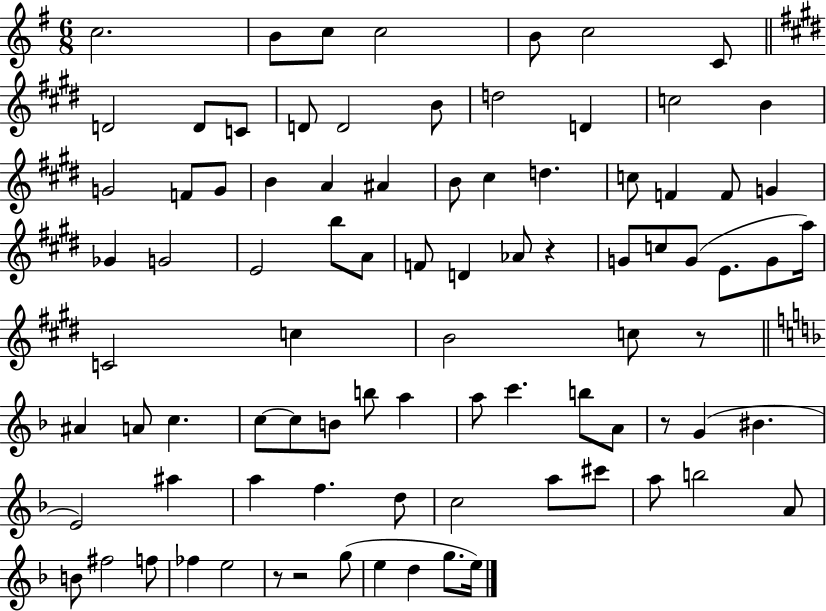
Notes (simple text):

C5/h. B4/e C5/e C5/h B4/e C5/h C4/e D4/h D4/e C4/e D4/e D4/h B4/e D5/h D4/q C5/h B4/q G4/h F4/e G4/e B4/q A4/q A#4/q B4/e C#5/q D5/q. C5/e F4/q F4/e G4/q Gb4/q G4/h E4/h B5/e A4/e F4/e D4/q Ab4/e R/q G4/e C5/e G4/e E4/e. G4/e A5/s C4/h C5/q B4/h C5/e R/e A#4/q A4/e C5/q. C5/e C5/e B4/e B5/e A5/q A5/e C6/q. B5/e A4/e R/e G4/q B#4/q. E4/h A#5/q A5/q F5/q. D5/e C5/h A5/e C#6/e A5/e B5/h A4/e B4/e F#5/h F5/e Fb5/q E5/h R/e R/h G5/e E5/q D5/q G5/e. E5/s